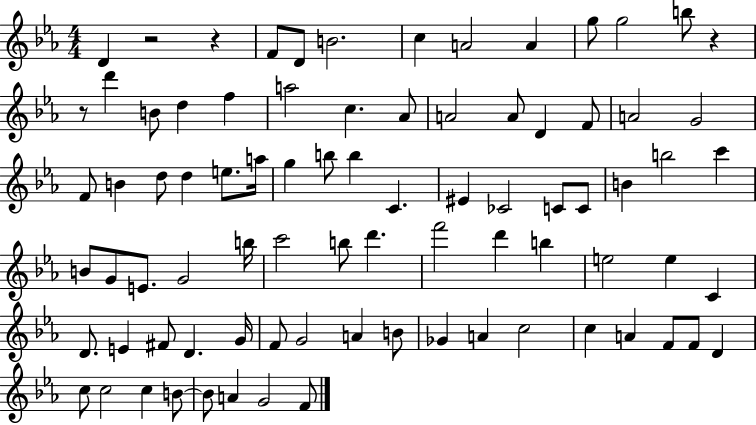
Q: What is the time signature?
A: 4/4